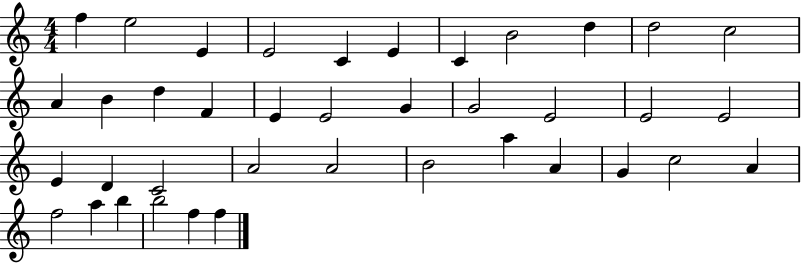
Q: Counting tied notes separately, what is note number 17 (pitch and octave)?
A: E4